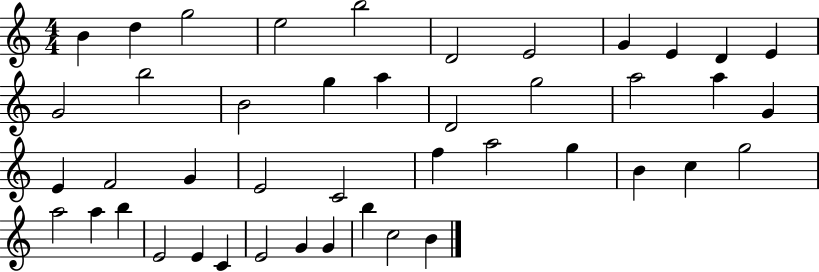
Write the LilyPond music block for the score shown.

{
  \clef treble
  \numericTimeSignature
  \time 4/4
  \key c \major
  b'4 d''4 g''2 | e''2 b''2 | d'2 e'2 | g'4 e'4 d'4 e'4 | \break g'2 b''2 | b'2 g''4 a''4 | d'2 g''2 | a''2 a''4 g'4 | \break e'4 f'2 g'4 | e'2 c'2 | f''4 a''2 g''4 | b'4 c''4 g''2 | \break a''2 a''4 b''4 | e'2 e'4 c'4 | e'2 g'4 g'4 | b''4 c''2 b'4 | \break \bar "|."
}